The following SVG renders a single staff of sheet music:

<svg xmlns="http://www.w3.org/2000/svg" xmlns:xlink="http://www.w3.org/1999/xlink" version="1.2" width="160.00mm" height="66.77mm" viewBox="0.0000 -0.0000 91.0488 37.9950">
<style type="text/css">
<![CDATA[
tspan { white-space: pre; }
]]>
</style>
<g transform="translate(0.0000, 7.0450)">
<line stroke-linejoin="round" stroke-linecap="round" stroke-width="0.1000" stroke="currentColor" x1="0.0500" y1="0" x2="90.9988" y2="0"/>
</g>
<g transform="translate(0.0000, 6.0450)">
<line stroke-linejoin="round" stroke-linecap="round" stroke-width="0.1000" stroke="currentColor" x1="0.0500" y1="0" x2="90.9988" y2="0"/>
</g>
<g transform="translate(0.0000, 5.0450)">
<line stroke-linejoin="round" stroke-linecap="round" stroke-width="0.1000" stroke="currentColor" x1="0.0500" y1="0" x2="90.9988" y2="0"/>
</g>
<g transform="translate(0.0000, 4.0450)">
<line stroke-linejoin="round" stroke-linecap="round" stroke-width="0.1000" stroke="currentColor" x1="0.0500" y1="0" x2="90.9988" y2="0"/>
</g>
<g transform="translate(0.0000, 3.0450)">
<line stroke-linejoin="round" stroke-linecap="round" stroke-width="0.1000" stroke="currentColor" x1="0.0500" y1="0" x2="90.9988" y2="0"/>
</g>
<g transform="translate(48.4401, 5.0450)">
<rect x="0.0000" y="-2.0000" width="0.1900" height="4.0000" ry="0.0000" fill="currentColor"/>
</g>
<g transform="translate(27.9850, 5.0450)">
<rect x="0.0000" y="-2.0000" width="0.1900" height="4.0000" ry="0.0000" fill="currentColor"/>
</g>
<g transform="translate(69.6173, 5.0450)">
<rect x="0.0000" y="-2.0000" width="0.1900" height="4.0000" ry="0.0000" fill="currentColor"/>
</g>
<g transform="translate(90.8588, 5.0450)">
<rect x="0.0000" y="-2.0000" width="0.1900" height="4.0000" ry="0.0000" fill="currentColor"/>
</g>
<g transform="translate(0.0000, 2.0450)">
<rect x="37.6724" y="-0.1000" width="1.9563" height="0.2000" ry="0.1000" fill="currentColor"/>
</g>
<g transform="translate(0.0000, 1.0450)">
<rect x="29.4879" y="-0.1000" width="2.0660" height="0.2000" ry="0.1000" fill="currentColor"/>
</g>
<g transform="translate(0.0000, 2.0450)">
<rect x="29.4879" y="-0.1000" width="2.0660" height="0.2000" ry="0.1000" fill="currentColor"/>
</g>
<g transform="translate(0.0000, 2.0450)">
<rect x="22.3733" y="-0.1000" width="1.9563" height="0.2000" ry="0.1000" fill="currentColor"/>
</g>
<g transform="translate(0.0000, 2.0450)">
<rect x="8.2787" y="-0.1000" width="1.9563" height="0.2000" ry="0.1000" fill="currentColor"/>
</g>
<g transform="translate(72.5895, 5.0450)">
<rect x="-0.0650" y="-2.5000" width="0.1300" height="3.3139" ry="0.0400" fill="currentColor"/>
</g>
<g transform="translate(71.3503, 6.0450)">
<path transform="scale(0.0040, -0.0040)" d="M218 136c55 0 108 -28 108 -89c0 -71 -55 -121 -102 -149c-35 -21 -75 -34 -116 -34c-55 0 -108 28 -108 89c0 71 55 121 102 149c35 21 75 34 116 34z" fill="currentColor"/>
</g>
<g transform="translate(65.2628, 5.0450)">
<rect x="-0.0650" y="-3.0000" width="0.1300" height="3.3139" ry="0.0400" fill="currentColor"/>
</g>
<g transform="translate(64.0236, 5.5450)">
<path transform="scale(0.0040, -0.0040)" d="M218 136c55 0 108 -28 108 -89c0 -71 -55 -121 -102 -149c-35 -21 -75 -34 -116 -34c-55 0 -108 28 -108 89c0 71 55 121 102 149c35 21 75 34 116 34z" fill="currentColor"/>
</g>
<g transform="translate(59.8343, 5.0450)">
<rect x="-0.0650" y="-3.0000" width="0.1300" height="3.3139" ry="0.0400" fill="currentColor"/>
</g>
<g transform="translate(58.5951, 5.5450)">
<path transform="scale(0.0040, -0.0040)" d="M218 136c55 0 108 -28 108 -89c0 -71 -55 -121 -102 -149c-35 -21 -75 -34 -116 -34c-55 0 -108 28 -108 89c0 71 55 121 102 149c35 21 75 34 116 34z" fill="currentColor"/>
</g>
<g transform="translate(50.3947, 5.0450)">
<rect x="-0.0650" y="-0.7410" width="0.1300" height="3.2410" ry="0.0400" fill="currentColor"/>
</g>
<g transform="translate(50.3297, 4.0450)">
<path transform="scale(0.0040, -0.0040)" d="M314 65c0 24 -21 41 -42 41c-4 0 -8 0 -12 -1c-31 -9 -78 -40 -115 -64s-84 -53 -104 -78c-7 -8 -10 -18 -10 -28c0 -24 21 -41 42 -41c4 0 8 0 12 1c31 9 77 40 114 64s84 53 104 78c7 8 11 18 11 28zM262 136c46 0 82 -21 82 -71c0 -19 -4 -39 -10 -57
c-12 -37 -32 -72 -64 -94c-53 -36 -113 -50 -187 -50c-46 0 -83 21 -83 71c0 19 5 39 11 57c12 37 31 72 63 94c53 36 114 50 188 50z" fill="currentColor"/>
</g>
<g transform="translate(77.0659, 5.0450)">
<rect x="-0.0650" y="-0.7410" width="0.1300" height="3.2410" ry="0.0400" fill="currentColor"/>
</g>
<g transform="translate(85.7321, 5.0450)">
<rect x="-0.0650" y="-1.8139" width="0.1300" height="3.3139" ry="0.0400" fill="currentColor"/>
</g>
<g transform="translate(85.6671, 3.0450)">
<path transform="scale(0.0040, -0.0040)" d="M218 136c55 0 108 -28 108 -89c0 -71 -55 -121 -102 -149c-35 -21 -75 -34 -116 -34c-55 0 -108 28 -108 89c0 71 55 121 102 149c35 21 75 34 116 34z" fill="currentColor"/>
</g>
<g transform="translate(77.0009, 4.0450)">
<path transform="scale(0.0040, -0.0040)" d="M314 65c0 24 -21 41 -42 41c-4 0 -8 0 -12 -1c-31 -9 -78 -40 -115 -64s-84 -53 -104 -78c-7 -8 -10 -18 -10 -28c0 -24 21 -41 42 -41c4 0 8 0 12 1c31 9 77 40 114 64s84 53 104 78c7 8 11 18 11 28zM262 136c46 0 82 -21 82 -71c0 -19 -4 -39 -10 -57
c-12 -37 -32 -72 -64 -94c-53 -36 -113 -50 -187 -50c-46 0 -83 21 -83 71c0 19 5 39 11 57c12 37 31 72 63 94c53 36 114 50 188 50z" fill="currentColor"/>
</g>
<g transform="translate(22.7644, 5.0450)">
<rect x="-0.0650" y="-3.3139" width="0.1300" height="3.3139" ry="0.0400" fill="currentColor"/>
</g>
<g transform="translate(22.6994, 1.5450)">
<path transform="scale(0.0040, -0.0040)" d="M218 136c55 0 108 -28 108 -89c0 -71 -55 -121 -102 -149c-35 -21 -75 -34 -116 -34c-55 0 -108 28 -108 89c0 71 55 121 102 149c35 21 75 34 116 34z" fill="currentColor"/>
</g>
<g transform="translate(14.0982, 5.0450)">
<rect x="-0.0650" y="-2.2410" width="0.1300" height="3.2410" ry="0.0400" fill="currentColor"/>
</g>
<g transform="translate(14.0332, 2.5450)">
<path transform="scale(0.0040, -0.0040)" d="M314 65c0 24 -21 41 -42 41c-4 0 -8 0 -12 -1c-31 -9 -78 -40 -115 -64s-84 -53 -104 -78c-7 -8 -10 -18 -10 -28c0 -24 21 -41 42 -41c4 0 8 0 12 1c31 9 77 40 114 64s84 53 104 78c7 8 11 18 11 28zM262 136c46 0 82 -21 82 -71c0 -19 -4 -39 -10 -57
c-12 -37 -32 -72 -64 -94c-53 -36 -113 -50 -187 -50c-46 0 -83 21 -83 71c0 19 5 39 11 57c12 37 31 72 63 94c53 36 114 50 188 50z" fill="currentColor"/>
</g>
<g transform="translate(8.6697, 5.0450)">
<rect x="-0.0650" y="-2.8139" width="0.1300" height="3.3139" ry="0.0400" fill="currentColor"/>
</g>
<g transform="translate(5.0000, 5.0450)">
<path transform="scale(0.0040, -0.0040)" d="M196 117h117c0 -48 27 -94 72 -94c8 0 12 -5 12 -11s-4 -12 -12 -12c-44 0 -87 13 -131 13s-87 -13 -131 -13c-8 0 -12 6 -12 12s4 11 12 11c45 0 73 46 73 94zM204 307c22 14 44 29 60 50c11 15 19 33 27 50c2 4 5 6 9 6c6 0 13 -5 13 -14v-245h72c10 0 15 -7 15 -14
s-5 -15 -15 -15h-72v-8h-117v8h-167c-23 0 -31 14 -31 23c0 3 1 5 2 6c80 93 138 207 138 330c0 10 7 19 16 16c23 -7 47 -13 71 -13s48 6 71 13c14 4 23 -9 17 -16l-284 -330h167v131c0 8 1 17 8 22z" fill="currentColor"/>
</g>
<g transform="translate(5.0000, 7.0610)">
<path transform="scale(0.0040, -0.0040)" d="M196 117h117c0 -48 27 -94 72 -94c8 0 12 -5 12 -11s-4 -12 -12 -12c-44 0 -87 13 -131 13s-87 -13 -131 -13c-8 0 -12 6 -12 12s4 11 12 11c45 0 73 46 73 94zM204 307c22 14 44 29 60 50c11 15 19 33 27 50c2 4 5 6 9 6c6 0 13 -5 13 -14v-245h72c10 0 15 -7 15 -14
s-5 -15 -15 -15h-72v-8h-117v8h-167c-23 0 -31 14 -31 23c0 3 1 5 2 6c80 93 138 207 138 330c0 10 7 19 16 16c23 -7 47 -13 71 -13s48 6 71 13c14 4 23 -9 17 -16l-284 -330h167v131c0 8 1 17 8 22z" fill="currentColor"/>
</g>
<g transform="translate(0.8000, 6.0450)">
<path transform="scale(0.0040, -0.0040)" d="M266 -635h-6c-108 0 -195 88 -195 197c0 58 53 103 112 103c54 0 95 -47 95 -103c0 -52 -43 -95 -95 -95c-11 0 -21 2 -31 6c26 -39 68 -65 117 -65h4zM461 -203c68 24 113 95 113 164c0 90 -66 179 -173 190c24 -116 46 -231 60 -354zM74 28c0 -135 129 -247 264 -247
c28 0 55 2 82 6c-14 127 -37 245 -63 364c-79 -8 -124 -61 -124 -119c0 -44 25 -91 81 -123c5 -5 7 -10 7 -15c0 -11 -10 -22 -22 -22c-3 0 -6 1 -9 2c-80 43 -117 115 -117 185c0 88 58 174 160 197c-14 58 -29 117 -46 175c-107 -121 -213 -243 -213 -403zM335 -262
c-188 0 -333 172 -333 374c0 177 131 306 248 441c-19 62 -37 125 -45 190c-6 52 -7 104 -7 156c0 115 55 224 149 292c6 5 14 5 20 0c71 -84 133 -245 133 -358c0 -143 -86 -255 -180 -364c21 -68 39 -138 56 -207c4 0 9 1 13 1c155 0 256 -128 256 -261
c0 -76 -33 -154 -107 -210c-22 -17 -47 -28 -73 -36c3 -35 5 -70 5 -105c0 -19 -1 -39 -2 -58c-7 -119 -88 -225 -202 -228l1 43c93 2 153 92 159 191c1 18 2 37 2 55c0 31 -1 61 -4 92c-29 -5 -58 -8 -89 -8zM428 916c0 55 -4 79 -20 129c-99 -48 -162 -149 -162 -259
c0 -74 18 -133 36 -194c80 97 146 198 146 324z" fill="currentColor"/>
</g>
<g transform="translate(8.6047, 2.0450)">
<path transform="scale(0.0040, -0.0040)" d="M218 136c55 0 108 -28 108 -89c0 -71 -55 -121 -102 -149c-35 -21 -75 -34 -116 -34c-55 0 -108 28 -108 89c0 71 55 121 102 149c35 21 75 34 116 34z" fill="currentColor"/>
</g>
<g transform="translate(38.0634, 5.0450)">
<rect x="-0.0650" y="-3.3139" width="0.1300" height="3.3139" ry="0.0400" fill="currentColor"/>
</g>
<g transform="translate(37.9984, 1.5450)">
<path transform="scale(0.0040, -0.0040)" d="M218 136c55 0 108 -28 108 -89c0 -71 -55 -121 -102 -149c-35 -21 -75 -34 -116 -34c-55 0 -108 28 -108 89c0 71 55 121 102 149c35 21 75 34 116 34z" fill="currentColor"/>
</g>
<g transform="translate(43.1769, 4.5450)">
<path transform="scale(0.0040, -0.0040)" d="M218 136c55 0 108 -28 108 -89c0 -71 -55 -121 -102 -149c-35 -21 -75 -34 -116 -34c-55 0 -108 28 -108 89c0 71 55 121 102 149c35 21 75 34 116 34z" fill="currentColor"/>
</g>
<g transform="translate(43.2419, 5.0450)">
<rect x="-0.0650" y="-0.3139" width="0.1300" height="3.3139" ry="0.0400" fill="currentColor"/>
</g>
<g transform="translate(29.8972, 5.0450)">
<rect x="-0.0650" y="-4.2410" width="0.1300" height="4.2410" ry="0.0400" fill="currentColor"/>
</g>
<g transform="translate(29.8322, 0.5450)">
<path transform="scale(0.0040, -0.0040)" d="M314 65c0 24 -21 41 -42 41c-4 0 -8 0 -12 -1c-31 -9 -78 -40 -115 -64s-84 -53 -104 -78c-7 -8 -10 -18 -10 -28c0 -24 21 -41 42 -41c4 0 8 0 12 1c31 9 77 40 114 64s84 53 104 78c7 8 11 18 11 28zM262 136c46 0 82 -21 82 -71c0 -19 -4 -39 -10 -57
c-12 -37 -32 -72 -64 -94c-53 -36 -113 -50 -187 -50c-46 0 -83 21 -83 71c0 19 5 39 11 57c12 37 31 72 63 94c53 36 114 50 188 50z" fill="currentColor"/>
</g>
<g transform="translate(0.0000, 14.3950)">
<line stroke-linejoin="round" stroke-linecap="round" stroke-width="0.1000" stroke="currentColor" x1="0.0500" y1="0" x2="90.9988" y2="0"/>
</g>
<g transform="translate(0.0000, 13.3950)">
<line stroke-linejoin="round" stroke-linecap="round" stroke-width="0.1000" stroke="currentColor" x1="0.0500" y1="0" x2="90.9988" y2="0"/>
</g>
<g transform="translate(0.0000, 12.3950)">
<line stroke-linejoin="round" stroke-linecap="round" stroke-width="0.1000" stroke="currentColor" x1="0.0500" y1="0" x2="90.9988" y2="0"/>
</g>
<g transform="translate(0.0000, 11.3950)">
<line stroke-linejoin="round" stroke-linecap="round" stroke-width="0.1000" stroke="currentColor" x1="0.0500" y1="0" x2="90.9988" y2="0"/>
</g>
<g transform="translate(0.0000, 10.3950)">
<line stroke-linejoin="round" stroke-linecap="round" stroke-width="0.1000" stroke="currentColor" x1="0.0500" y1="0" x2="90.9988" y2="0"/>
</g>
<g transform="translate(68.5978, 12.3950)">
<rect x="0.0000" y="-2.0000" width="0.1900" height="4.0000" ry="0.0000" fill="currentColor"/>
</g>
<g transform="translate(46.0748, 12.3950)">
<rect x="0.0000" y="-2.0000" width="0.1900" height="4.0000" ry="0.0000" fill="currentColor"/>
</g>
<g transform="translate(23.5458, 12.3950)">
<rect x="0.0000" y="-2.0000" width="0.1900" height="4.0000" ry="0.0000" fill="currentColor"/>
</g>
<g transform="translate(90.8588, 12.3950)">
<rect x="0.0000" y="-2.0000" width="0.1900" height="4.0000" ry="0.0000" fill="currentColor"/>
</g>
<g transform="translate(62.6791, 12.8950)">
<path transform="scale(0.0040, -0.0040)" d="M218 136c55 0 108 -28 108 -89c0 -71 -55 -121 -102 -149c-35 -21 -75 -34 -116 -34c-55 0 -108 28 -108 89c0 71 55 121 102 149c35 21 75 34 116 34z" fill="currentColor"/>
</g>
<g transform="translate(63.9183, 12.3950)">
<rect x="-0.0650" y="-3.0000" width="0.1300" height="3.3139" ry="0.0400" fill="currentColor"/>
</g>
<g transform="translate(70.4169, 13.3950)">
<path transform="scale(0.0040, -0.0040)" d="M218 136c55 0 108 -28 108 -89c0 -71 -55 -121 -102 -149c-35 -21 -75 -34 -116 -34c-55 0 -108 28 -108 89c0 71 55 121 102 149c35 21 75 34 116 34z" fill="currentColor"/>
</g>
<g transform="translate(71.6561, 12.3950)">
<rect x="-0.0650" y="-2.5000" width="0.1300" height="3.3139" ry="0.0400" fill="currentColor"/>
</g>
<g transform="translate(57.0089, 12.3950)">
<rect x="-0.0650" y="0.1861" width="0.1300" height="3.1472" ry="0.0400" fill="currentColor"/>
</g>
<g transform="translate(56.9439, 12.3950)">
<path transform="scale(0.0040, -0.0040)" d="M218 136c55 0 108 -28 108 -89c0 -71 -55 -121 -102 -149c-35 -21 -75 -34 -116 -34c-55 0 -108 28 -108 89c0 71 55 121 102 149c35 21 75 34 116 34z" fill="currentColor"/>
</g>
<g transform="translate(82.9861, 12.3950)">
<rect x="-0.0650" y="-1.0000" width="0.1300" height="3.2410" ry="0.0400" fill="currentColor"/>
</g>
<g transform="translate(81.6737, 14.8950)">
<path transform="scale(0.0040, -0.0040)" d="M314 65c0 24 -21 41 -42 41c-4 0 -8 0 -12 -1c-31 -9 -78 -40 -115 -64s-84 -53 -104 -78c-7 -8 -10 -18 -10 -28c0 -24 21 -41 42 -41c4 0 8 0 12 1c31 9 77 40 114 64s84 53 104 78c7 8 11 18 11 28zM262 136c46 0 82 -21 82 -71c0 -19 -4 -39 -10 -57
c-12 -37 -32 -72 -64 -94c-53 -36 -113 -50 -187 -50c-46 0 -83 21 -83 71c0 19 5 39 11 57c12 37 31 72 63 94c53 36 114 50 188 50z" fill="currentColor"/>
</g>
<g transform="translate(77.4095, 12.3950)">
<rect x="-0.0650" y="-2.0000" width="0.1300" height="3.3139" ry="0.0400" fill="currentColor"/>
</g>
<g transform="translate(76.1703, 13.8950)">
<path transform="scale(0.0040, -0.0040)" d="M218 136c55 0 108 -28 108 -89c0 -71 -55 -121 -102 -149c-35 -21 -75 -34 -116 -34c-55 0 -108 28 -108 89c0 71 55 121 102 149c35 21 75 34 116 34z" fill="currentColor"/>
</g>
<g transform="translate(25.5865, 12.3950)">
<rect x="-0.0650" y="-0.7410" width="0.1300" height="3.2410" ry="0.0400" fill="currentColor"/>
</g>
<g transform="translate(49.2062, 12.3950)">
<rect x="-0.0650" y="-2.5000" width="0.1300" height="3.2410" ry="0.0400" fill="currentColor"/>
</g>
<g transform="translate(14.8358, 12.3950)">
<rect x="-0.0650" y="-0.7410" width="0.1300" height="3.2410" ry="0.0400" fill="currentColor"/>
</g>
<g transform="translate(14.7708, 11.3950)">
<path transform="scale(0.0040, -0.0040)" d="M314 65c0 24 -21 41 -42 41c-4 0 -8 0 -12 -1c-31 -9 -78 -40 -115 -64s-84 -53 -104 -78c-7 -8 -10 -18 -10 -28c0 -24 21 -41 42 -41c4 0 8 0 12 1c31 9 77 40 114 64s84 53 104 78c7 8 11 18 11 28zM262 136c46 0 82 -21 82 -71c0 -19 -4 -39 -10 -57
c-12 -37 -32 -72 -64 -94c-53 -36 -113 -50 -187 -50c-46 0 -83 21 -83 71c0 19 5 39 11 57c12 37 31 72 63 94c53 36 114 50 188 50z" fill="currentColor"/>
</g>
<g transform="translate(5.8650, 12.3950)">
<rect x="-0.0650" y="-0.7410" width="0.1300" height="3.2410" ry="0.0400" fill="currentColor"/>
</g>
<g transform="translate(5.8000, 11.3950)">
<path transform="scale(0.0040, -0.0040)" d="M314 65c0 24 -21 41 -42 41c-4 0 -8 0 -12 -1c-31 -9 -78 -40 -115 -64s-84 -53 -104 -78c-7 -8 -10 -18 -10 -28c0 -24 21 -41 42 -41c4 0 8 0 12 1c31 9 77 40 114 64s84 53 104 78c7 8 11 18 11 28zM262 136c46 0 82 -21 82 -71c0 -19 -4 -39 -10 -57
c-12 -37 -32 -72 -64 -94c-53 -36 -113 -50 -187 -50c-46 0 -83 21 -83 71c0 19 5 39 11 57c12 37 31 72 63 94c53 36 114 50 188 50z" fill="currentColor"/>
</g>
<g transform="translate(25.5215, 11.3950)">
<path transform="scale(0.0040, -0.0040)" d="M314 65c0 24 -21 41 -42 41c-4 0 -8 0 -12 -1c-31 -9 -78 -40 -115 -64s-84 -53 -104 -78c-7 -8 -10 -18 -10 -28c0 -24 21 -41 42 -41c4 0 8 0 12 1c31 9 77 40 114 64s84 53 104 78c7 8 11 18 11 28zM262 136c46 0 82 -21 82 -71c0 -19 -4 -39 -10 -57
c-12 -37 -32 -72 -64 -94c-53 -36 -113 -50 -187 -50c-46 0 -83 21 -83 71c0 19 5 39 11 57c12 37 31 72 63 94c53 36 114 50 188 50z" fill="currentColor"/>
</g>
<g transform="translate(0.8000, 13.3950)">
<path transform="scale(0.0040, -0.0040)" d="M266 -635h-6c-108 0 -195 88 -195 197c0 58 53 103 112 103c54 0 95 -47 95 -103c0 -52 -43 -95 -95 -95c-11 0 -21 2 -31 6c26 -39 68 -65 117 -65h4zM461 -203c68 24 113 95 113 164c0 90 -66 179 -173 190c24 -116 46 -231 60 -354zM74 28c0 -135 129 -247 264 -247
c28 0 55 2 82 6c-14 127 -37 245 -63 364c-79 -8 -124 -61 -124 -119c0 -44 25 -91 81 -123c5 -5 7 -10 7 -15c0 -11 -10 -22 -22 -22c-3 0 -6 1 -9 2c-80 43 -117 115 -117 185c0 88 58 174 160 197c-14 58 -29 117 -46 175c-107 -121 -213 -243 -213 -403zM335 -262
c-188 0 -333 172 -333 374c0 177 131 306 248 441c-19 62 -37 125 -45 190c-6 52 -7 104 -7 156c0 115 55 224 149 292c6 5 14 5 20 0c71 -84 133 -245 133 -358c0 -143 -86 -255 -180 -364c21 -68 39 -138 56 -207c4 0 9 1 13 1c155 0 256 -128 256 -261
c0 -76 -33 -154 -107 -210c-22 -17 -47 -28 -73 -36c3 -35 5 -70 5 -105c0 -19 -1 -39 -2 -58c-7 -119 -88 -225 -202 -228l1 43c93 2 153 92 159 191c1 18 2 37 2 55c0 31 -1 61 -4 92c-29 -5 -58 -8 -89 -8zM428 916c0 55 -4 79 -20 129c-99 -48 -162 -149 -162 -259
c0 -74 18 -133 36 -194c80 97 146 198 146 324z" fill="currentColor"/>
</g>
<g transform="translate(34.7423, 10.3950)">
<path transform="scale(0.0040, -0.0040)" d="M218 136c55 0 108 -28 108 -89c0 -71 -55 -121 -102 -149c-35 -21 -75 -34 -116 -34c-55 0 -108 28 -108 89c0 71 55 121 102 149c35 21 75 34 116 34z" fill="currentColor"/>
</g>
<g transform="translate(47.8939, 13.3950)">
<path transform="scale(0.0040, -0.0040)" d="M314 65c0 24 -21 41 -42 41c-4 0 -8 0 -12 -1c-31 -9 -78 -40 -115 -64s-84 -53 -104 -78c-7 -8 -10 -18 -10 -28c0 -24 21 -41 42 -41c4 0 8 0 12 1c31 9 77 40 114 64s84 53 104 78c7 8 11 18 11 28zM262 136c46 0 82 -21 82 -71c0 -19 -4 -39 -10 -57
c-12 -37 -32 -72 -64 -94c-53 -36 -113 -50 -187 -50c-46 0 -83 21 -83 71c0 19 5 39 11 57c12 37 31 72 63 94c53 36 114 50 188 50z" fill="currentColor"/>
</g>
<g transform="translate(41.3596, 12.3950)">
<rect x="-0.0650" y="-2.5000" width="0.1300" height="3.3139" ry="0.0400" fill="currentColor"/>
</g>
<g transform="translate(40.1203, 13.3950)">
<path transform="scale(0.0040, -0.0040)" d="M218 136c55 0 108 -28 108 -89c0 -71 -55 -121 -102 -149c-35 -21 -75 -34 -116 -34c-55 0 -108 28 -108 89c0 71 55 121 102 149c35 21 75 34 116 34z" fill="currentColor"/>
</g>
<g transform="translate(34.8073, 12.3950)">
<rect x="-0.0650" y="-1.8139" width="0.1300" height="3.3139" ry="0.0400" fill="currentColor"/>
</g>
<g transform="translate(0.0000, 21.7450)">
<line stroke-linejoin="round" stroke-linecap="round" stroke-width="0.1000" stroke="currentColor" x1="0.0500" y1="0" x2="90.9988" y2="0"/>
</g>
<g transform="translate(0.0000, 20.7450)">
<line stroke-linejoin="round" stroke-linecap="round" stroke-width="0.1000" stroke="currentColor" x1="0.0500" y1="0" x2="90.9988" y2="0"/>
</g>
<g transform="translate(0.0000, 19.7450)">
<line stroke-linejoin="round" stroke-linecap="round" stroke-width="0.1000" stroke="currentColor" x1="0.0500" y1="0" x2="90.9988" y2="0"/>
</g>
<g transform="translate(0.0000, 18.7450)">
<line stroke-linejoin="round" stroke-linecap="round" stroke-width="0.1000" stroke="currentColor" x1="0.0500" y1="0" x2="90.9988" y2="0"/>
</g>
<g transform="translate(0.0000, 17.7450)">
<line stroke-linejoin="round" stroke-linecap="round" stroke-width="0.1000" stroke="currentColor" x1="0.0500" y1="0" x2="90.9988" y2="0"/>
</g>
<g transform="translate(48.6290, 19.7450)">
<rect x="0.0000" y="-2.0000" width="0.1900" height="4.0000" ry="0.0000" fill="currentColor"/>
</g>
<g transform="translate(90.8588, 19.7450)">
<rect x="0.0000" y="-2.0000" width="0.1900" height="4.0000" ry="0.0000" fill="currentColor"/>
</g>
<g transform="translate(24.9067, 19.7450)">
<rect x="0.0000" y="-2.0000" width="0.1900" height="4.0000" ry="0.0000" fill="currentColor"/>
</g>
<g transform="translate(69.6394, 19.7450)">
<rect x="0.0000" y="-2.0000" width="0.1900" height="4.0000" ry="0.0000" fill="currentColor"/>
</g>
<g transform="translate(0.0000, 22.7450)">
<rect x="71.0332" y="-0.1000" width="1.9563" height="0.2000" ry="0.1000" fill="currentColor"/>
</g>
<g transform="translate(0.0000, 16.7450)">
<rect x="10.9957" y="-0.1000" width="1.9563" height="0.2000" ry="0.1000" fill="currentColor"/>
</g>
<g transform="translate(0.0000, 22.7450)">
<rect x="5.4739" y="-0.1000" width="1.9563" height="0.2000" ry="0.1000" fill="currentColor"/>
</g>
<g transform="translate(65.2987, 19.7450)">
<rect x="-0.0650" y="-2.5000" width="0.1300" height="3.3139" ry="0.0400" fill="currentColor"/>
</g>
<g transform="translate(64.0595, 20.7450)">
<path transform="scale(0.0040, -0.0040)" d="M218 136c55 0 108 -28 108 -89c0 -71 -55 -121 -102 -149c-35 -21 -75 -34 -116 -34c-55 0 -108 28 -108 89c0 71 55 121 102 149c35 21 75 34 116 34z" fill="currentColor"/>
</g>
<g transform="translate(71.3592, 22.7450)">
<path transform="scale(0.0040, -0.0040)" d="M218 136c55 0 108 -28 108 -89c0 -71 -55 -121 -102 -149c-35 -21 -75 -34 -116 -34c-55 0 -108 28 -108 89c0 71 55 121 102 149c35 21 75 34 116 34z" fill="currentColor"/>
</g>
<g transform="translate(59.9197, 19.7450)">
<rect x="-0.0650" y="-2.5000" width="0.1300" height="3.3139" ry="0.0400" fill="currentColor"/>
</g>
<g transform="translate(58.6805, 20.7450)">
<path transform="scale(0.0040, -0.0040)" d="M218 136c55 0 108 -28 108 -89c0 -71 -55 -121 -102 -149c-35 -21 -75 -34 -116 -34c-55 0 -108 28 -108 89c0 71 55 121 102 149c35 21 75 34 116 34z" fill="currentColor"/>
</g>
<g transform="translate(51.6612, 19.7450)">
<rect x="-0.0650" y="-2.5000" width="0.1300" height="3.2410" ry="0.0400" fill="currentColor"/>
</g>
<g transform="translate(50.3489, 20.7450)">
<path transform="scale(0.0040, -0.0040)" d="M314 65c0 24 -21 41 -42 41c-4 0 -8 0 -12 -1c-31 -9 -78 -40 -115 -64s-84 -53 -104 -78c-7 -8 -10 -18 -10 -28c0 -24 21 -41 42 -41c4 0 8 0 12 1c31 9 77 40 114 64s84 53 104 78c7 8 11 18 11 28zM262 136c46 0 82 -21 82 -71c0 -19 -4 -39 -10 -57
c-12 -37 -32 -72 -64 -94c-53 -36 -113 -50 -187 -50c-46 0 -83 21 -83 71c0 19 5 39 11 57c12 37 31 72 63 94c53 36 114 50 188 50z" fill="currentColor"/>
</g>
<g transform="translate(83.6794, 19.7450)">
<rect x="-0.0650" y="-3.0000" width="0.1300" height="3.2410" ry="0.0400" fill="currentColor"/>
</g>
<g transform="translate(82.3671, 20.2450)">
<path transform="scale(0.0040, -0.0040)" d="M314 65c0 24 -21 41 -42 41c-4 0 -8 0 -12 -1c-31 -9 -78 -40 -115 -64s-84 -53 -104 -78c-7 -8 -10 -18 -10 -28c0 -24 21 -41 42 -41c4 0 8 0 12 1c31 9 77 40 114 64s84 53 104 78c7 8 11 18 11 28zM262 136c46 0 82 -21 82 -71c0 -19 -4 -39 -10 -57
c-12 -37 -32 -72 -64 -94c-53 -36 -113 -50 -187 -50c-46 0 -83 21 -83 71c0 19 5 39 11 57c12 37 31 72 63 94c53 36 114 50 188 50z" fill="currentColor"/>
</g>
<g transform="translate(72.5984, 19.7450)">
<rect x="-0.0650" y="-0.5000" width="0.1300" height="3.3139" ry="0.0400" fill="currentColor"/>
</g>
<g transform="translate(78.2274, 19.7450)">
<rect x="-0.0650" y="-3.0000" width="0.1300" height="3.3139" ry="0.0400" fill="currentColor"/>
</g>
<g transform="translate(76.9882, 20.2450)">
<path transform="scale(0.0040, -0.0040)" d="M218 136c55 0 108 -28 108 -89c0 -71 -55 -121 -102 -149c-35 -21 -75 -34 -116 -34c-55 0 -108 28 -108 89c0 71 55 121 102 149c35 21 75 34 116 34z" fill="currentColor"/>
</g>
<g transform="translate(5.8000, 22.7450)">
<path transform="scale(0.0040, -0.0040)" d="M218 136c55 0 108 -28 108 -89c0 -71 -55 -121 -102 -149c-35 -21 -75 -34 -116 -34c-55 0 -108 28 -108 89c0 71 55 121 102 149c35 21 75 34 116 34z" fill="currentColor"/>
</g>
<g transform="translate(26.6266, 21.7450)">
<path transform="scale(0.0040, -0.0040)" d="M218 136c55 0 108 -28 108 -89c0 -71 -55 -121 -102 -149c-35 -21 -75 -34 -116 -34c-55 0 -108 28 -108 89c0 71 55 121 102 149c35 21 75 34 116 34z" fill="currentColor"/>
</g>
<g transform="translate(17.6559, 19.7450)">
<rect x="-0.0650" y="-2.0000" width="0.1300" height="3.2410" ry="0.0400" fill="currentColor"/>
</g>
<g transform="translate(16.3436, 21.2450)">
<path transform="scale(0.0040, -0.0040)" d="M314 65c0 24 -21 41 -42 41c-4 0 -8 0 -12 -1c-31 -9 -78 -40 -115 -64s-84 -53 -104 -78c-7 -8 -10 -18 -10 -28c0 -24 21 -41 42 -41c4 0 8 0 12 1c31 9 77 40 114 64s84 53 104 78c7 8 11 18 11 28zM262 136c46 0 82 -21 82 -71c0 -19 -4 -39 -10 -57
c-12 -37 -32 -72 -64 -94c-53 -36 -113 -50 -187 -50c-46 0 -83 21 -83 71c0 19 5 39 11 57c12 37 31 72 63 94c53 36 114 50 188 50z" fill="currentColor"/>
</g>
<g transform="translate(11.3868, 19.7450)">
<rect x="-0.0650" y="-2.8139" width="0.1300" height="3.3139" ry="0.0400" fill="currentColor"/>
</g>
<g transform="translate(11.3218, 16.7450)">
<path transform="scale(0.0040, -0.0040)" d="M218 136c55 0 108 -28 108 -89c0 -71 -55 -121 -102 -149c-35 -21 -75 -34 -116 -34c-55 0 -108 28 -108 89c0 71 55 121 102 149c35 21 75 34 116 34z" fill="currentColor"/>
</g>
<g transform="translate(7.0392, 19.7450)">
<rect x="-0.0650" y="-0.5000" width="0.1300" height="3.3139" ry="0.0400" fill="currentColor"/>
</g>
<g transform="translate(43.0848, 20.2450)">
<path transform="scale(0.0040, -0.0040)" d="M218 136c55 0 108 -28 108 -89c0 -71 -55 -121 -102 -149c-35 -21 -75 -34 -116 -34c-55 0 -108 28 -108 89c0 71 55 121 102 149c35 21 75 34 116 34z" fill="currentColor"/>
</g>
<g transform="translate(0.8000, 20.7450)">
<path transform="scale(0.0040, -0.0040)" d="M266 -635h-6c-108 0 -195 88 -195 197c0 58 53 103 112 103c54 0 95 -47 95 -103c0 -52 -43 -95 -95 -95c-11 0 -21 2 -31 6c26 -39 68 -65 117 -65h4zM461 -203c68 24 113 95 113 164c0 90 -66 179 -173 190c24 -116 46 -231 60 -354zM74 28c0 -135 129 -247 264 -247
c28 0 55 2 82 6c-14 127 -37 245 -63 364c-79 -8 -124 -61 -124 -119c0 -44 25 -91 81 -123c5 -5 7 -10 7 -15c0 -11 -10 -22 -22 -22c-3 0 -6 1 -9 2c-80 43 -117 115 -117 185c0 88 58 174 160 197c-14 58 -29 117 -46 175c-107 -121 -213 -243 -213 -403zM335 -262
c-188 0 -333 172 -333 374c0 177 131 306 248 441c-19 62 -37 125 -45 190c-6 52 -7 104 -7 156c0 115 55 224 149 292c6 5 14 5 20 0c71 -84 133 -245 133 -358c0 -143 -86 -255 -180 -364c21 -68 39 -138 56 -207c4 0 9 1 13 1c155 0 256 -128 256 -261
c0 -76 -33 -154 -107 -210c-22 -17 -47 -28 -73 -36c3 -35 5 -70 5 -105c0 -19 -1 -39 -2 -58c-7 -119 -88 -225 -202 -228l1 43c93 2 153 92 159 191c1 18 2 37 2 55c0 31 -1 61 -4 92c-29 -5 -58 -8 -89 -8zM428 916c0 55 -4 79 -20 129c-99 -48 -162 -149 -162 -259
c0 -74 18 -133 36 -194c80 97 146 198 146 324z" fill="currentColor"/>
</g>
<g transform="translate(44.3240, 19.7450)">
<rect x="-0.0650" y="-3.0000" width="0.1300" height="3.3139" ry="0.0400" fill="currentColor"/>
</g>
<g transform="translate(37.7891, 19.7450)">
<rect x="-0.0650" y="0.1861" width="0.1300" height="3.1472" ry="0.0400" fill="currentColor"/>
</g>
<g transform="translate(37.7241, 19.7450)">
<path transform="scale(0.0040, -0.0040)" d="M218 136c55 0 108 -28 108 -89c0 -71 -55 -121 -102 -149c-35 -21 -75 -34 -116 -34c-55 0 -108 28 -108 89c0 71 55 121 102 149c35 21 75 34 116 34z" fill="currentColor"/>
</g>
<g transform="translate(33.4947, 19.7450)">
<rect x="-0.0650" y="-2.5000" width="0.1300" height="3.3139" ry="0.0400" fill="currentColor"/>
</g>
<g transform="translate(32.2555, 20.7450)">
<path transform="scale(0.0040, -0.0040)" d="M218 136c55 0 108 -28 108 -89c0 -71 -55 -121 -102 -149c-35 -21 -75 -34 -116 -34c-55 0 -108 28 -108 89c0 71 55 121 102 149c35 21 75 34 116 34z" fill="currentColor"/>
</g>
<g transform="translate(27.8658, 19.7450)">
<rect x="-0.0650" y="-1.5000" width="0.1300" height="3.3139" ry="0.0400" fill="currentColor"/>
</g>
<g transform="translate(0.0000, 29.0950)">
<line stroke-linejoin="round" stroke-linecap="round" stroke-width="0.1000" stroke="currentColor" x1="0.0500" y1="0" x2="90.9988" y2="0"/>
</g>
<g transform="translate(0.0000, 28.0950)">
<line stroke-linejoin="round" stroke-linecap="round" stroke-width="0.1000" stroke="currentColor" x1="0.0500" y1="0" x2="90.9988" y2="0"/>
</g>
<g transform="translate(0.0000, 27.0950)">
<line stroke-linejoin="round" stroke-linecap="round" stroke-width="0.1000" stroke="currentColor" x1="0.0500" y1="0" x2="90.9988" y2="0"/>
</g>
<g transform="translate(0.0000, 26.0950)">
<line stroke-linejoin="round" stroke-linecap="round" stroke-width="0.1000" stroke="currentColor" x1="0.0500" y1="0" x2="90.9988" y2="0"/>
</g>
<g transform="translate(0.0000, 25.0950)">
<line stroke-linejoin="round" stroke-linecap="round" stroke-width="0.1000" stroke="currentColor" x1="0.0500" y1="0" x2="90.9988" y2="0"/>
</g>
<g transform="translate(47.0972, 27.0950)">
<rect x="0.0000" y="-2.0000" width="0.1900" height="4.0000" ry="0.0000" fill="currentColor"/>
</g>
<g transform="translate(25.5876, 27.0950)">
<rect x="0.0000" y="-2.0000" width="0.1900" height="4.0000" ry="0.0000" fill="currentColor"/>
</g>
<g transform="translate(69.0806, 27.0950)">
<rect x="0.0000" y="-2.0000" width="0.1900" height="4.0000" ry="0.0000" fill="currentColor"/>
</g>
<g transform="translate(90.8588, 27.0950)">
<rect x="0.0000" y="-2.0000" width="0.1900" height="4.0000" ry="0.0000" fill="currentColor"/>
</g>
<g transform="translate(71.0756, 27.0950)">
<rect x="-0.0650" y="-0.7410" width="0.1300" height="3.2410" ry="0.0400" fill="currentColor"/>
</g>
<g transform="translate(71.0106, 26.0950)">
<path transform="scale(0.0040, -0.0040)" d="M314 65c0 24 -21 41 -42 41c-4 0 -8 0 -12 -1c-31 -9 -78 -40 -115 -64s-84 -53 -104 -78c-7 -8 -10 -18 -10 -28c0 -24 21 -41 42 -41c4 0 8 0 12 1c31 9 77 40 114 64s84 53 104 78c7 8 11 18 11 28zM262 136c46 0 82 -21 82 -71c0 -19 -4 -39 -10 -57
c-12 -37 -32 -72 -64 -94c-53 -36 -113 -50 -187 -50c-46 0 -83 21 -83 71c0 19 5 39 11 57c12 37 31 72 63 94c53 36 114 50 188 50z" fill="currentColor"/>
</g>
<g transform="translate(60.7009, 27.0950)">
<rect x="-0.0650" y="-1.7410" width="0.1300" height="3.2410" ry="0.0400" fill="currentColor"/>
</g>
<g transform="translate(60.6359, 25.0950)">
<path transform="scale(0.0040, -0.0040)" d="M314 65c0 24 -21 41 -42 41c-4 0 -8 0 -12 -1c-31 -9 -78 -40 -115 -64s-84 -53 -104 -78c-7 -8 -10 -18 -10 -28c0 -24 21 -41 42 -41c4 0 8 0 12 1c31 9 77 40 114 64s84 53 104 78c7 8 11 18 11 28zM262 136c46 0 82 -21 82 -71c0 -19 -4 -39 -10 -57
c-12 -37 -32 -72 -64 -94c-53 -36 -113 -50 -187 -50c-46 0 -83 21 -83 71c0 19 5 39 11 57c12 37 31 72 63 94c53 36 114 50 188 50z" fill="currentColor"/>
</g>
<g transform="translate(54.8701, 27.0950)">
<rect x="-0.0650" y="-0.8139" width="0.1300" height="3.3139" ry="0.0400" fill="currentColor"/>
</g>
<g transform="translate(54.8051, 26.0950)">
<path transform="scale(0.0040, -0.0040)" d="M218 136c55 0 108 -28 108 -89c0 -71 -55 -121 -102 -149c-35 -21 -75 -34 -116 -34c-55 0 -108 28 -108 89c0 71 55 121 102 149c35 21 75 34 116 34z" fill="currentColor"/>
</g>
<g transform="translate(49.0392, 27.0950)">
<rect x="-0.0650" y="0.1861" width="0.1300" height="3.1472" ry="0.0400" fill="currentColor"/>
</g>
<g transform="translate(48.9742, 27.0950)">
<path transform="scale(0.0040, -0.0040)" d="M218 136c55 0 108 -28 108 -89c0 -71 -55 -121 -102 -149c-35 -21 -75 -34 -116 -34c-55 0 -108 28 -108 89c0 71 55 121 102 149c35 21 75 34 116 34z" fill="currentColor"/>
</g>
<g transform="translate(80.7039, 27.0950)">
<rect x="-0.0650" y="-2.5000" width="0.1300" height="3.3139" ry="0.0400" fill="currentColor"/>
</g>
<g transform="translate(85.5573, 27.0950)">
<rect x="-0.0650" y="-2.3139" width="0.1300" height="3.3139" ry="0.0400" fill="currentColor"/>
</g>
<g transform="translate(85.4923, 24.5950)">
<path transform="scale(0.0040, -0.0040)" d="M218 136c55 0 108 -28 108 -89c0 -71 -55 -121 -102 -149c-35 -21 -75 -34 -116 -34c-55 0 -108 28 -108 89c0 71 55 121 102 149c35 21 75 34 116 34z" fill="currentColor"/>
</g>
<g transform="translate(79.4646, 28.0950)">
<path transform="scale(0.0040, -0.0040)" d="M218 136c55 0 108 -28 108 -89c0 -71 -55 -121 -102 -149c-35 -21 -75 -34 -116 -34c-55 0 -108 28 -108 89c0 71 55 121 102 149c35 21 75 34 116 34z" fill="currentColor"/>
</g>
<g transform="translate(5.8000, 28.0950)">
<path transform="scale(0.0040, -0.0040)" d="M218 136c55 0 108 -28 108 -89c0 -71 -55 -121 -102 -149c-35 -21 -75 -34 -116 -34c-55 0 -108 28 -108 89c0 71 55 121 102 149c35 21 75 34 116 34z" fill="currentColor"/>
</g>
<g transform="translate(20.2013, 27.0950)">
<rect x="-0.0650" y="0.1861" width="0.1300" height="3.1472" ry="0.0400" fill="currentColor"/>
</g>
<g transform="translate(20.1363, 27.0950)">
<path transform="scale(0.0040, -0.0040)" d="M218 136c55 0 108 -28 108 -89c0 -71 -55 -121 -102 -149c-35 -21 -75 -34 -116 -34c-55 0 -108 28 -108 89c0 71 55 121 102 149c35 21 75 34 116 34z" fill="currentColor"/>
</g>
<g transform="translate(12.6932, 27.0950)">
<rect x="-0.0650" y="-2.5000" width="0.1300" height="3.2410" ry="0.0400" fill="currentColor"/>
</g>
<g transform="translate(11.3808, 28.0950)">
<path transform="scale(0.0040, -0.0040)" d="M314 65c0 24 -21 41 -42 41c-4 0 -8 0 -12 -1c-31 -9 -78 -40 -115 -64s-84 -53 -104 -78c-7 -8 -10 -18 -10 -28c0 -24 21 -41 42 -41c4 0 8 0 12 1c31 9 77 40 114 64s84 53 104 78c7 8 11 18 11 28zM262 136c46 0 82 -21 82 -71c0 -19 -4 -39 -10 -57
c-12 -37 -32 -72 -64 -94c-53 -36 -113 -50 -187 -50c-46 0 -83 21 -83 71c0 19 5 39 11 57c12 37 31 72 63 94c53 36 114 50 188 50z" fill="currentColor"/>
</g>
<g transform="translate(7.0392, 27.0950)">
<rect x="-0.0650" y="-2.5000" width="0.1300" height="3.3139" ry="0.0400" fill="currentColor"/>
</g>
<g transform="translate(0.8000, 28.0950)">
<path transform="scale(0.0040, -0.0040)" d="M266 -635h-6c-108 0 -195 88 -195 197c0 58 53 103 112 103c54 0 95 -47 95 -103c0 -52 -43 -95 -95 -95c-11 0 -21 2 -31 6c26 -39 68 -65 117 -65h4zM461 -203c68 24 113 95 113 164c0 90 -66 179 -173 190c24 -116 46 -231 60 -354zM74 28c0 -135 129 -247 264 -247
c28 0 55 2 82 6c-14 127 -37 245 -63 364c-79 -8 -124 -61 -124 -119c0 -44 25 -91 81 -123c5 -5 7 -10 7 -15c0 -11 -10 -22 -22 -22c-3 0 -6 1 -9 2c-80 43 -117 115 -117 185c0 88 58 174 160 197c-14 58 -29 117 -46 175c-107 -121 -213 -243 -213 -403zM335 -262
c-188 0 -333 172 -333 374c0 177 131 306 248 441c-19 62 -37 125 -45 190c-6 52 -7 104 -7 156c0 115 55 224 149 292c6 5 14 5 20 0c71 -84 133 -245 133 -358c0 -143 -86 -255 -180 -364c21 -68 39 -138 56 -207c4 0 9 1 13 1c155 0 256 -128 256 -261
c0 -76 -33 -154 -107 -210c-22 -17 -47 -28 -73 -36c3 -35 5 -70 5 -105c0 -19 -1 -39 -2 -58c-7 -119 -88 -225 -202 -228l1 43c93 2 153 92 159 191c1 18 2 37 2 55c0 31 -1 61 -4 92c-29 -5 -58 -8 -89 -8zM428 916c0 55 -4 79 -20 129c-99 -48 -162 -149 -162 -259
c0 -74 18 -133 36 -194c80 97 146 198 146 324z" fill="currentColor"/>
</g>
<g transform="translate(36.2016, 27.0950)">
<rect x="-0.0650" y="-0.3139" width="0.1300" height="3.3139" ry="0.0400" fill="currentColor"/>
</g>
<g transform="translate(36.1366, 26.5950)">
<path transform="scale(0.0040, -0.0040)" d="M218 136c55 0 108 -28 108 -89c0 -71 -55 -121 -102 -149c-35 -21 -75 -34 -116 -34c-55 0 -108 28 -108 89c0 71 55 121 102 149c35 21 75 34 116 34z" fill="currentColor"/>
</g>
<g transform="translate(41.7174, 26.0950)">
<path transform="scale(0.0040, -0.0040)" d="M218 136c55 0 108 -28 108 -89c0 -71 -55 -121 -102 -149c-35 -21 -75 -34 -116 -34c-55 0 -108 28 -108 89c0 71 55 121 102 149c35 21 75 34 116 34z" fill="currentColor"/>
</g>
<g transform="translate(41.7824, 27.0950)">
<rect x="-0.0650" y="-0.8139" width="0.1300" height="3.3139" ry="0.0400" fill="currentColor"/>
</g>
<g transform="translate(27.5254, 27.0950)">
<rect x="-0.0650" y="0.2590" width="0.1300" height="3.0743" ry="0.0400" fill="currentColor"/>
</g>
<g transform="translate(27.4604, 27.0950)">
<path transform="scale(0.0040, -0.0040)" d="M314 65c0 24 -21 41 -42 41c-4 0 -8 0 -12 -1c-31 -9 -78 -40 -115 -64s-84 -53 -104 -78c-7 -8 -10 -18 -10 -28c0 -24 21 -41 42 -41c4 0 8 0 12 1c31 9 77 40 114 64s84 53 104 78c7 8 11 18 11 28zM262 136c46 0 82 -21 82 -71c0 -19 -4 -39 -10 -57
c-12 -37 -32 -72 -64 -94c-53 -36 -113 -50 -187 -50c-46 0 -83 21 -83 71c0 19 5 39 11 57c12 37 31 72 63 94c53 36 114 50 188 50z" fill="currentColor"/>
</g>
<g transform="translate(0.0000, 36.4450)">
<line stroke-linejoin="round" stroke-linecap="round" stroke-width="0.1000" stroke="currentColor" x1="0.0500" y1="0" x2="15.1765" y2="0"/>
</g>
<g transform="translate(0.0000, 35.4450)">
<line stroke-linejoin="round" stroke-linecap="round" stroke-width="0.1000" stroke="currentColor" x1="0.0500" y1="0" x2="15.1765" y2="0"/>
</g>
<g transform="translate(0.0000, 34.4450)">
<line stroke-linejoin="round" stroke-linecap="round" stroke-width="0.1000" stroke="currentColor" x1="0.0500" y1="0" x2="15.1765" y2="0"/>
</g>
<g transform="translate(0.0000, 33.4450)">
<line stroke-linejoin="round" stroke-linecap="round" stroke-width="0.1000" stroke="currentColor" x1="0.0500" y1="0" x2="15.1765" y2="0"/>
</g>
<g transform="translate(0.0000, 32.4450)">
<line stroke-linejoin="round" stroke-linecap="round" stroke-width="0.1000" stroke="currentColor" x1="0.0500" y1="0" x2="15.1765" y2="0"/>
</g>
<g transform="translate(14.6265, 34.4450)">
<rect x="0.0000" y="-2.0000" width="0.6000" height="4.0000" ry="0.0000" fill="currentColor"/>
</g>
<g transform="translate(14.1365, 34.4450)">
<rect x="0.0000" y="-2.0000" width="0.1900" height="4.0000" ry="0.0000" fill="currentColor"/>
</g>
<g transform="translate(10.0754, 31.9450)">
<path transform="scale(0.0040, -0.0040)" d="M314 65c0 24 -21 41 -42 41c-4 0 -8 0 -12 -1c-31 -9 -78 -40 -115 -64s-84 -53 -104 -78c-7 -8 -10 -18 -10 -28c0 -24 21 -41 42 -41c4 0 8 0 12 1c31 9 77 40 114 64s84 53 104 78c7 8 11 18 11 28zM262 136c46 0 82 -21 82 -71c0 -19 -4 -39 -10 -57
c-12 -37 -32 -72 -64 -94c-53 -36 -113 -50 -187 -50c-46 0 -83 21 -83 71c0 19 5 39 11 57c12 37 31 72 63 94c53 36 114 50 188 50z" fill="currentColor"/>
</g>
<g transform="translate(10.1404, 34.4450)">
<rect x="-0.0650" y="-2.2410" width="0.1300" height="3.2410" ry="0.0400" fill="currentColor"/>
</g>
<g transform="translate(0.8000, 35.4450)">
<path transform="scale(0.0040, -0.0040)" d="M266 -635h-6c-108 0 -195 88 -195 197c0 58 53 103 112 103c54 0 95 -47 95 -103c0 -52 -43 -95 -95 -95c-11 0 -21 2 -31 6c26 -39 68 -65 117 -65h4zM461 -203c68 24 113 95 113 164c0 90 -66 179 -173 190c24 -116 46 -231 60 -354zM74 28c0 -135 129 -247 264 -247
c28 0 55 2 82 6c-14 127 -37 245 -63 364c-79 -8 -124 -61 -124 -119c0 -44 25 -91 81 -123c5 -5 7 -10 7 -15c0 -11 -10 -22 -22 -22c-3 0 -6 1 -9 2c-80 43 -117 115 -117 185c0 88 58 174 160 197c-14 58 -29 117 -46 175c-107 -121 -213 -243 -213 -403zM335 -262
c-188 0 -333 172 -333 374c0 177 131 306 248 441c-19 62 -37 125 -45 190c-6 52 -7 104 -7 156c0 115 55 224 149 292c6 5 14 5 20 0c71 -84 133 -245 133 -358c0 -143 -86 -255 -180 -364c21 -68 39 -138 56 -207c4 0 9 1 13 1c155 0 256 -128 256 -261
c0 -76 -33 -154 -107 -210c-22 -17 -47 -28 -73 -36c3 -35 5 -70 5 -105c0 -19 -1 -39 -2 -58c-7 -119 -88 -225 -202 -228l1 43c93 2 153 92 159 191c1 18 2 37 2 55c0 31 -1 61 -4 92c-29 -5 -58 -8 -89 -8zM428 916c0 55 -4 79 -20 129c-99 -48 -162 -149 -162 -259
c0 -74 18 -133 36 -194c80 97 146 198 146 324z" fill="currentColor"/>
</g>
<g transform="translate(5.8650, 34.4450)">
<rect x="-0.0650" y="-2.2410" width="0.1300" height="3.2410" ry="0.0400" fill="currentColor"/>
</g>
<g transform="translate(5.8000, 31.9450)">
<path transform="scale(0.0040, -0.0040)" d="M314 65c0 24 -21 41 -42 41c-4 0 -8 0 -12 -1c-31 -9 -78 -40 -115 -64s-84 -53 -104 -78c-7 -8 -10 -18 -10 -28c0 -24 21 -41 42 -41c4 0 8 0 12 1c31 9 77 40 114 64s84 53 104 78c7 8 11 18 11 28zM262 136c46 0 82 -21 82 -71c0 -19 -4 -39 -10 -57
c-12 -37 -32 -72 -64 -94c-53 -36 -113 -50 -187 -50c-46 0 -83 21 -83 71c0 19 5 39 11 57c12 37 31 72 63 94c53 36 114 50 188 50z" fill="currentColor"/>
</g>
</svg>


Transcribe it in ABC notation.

X:1
T:
M:4/4
L:1/8
K:C
a2 g4 b2 | d'4 b2 c2 | d4 A2 A2 | G2 d4 f2 |
d4 d4 | d4 f2 G2 | G4 B2 A2 | G2 F2 D4 |
C2 a2 F4 | E2 G2 B2 A2 | G4 G2 G2 | C2 A2 A4 |
G2 G4 B2 | B4 c2 d2 | B2 d2 f4 | d4 G2 g2 |
g4 g4 |]